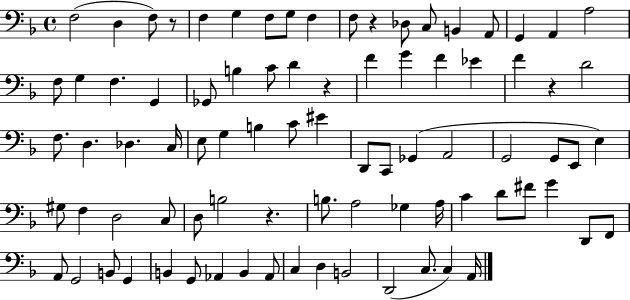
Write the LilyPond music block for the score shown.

{
  \clef bass
  \time 4/4
  \defaultTimeSignature
  \key f \major
  f2( d4 f8) r8 | f4 g4 f8 g8 f4 | f8 r4 des8 c8 b,4 a,8 | g,4 a,4 a2 | \break f8 g4 f4. g,4 | ges,8 b4 c'8 d'4 r4 | f'4 g'4 f'4 ees'4 | f'4 r4 d'2 | \break f8. d4. des4. c16 | e8 g4 b4 c'8 eis'4 | d,8 c,8 ges,4( a,2 | g,2 g,8 e,8 e4) | \break gis8 f4 d2 c8 | d8 b2 r4. | b8. a2 ges4 a16 | c'4 d'8 fis'8 g'4 d,8 f,8 | \break a,8 g,2 b,8 g,4 | b,4 g,8 aes,4 b,4 aes,8 | c4 d4 b,2 | d,2( c8. c4) a,16 | \break \bar "|."
}